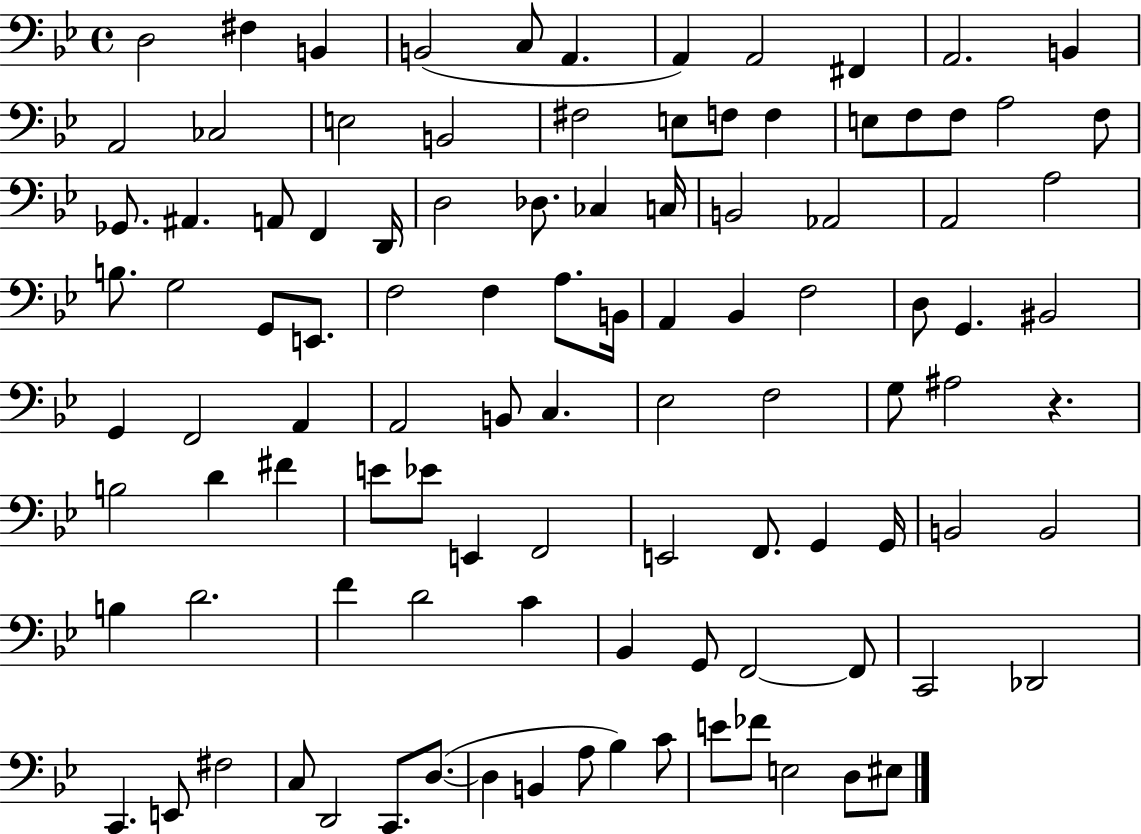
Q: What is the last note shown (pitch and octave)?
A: E#3